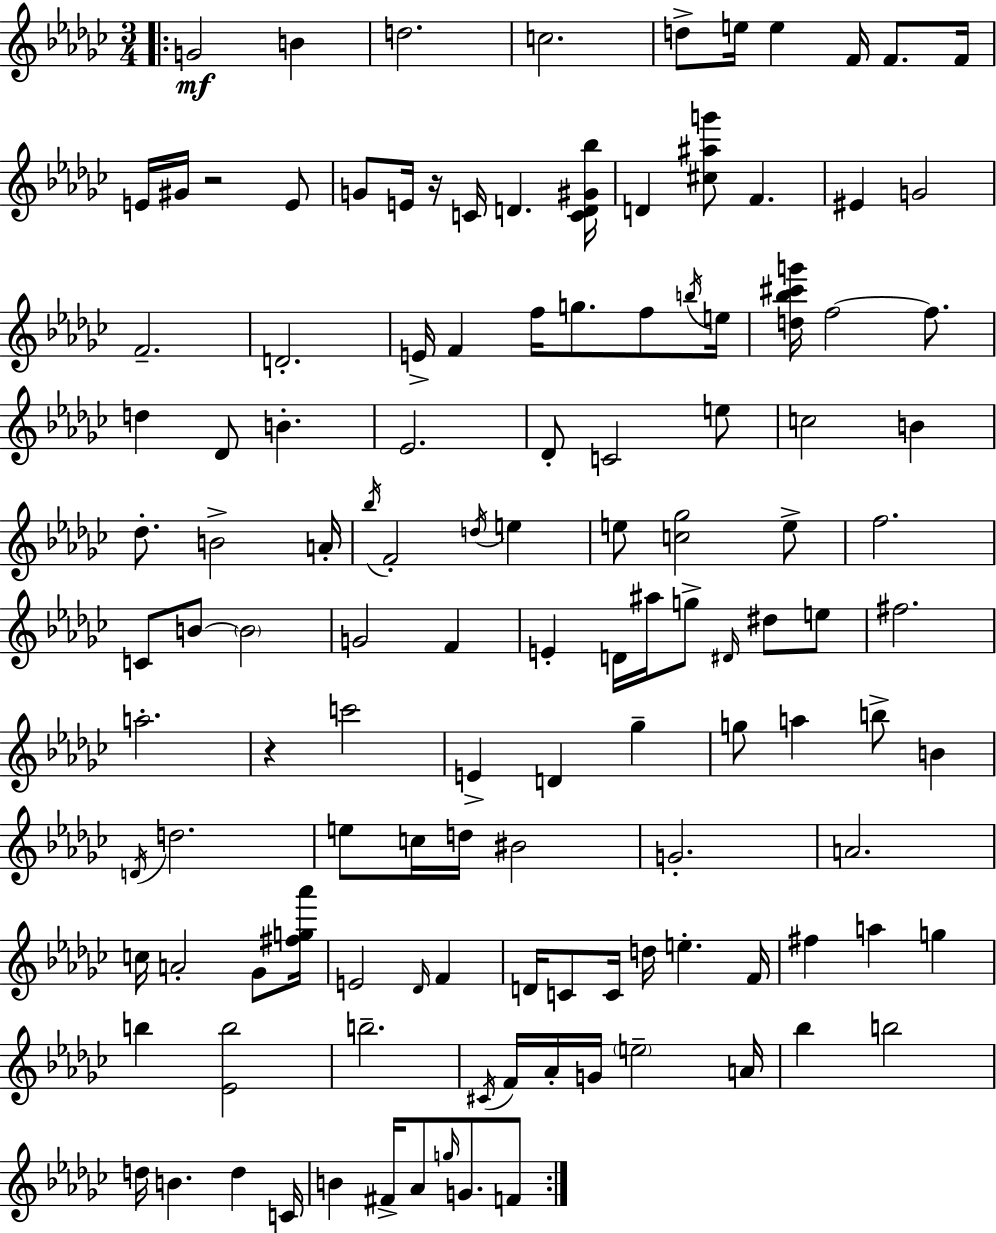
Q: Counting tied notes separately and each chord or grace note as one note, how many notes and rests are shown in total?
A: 125